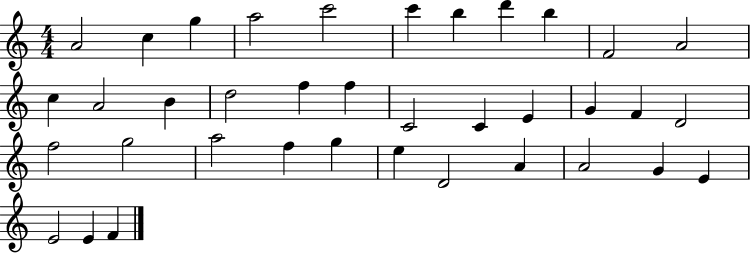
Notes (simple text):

A4/h C5/q G5/q A5/h C6/h C6/q B5/q D6/q B5/q F4/h A4/h C5/q A4/h B4/q D5/h F5/q F5/q C4/h C4/q E4/q G4/q F4/q D4/h F5/h G5/h A5/h F5/q G5/q E5/q D4/h A4/q A4/h G4/q E4/q E4/h E4/q F4/q